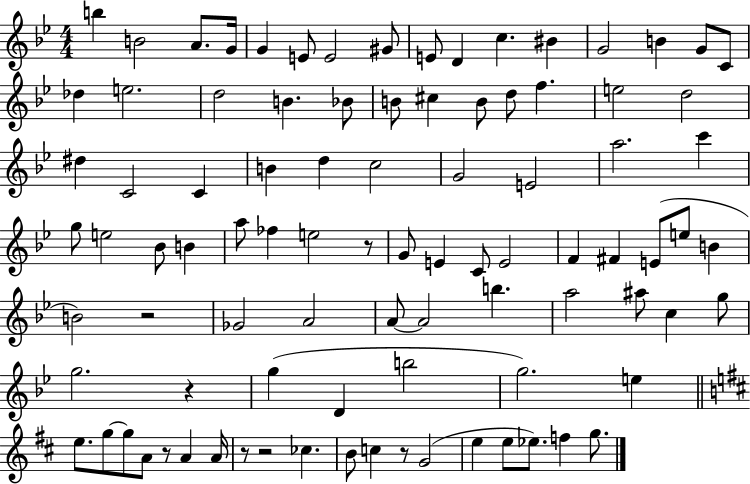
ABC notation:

X:1
T:
M:4/4
L:1/8
K:Bb
=b2 =B4 A3/2 G/2 | G2 =E =E4 ^G | =E D2 c3 ^B2 | G4 =B2 G C |
_d2 =e6 | d4 =B3 _B | =B ^c2 =B d f3 | =e4 d4 |
^d2 C4 C2 | =B2 d2 c4 | G4 =E4 | a6 c'2 |
g =e4 B =B2 | a _f2 =e4 z | G =E2 C =E4 | F2 ^F2 (=E =e =B2 |
=B4) z4 | _G4 A4 | A- A4 =b3 | a4 ^a c2 g |
g6 z2 | (g2 D2 =b4 | g6) =e2 ||
K:D
e3/2 g- g A z A2 A/2 | z z4 _c3 | B =c2 z (G4 | e2 e _e3/2) =f2 g3/2 |]